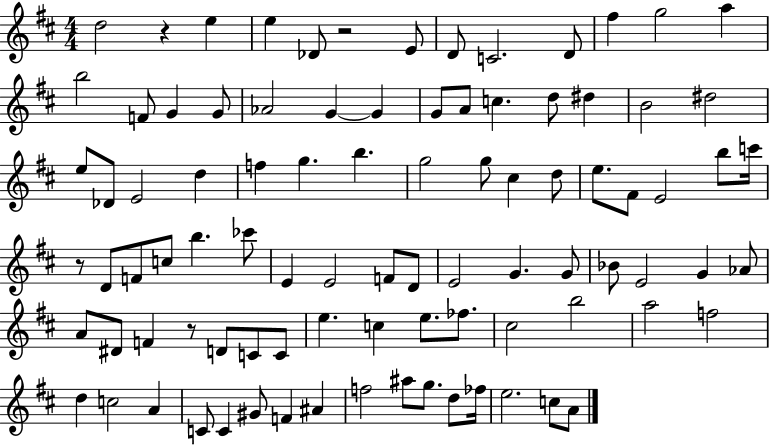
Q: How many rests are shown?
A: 4